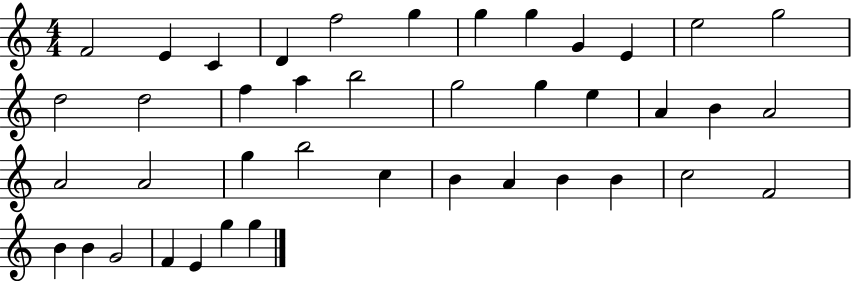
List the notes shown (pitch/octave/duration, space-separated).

F4/h E4/q C4/q D4/q F5/h G5/q G5/q G5/q G4/q E4/q E5/h G5/h D5/h D5/h F5/q A5/q B5/h G5/h G5/q E5/q A4/q B4/q A4/h A4/h A4/h G5/q B5/h C5/q B4/q A4/q B4/q B4/q C5/h F4/h B4/q B4/q G4/h F4/q E4/q G5/q G5/q